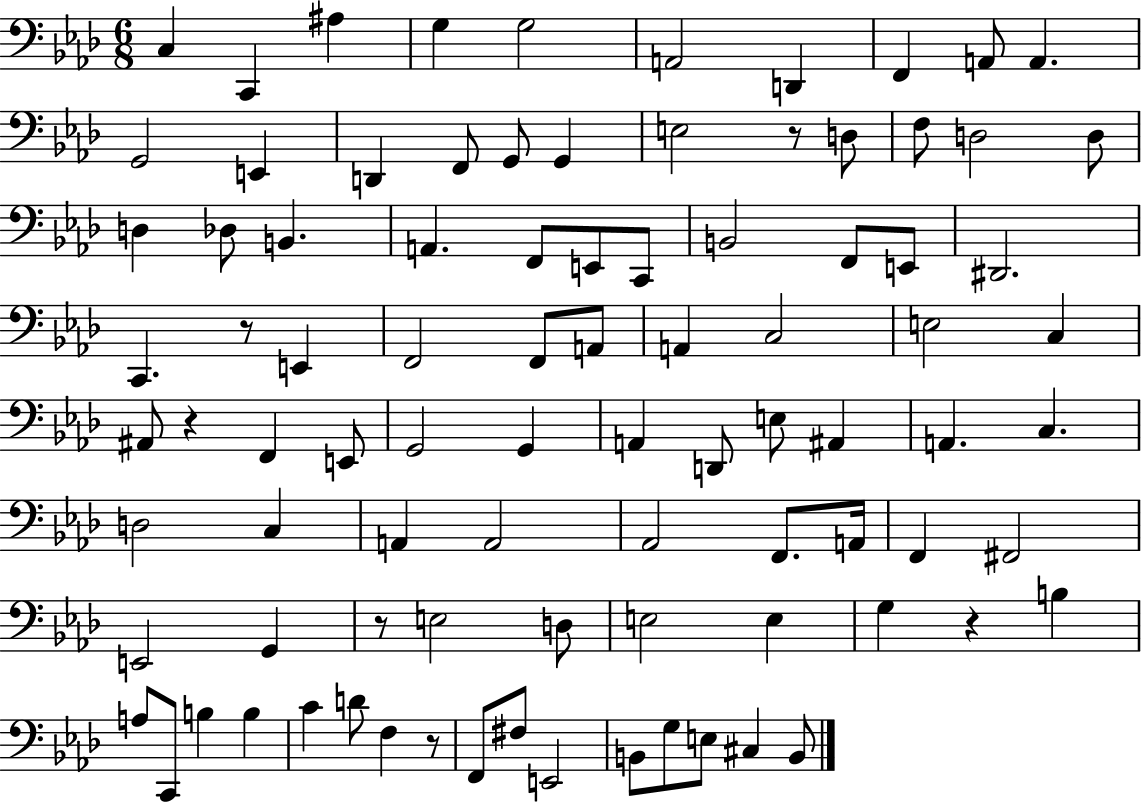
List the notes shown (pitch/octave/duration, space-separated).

C3/q C2/q A#3/q G3/q G3/h A2/h D2/q F2/q A2/e A2/q. G2/h E2/q D2/q F2/e G2/e G2/q E3/h R/e D3/e F3/e D3/h D3/e D3/q Db3/e B2/q. A2/q. F2/e E2/e C2/e B2/h F2/e E2/e D#2/h. C2/q. R/e E2/q F2/h F2/e A2/e A2/q C3/h E3/h C3/q A#2/e R/q F2/q E2/e G2/h G2/q A2/q D2/e E3/e A#2/q A2/q. C3/q. D3/h C3/q A2/q A2/h Ab2/h F2/e. A2/s F2/q F#2/h E2/h G2/q R/e E3/h D3/e E3/h E3/q G3/q R/q B3/q A3/e C2/e B3/q B3/q C4/q D4/e F3/q R/e F2/e F#3/e E2/h B2/e G3/e E3/e C#3/q B2/e